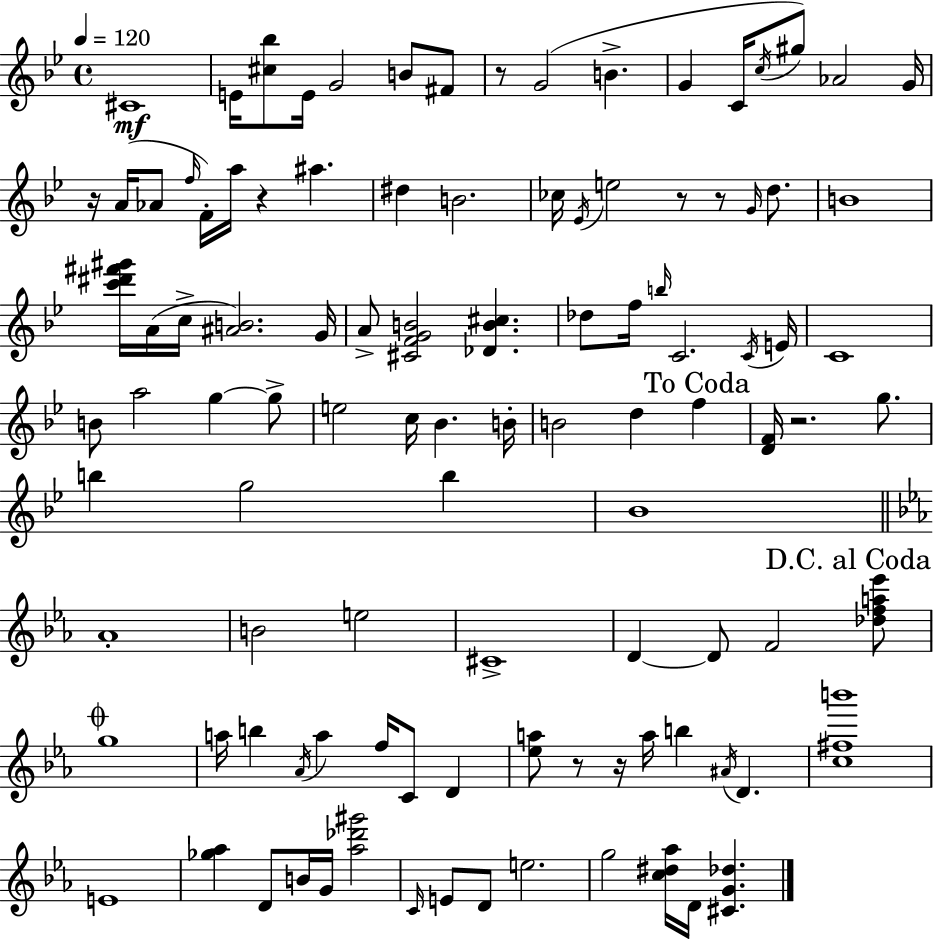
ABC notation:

X:1
T:
M:C
L:1/8
Q:1/4=120
K:Gm
!mf!^C8 | =E/2 [^cb] =E/2 G4 =B ^F | z (G4 !accent!=B3 | G2 C/2 {/c/2} ^g) _A4 =G/2 |
z/2 (A/2 _A {f/2} .F/2) =a/2 z2 ^a3 | ^d2 =B6 | _c/2 {/E/2} =e4 z z {G/2} d3/2 | =B8 |
[c'^d'^f'^g']/2 (A/2 !accent!c/2 [^A=B]6) =G/2 | !accent!A [^CFG=B]4 [_D=B^c]3 | _d f/2 {=b/2} C6 {/C/2} =E/2 | C8 |
=B a4 g2- !accent!g | =e4 c/2 B3 .=B/2 | =B4 d2 f2 "^To Coda"| [DF]/2 z6 g3/2 |
=b2 g4 =b2 | B8 ||
K:Eb
.A8 | =B4 =e4 | !accent!^C8 | D2- D F4 [_df=ae'] "^D.C. al Coda"|
!coda!g8 | =a/2 =b2 {/_A/2} =a2 f/2 C D2 | [e=a] z z/2 =a/2 =b2 {/^A/2} D3 | [c^f=b']8 |
=E8 | [_ga]2 D =B/2 =G/2 [a_d'^g']4 | {C/2} =E D =e6 | g4 [c^da]/2 =D/2 [^CG_d]3 |]